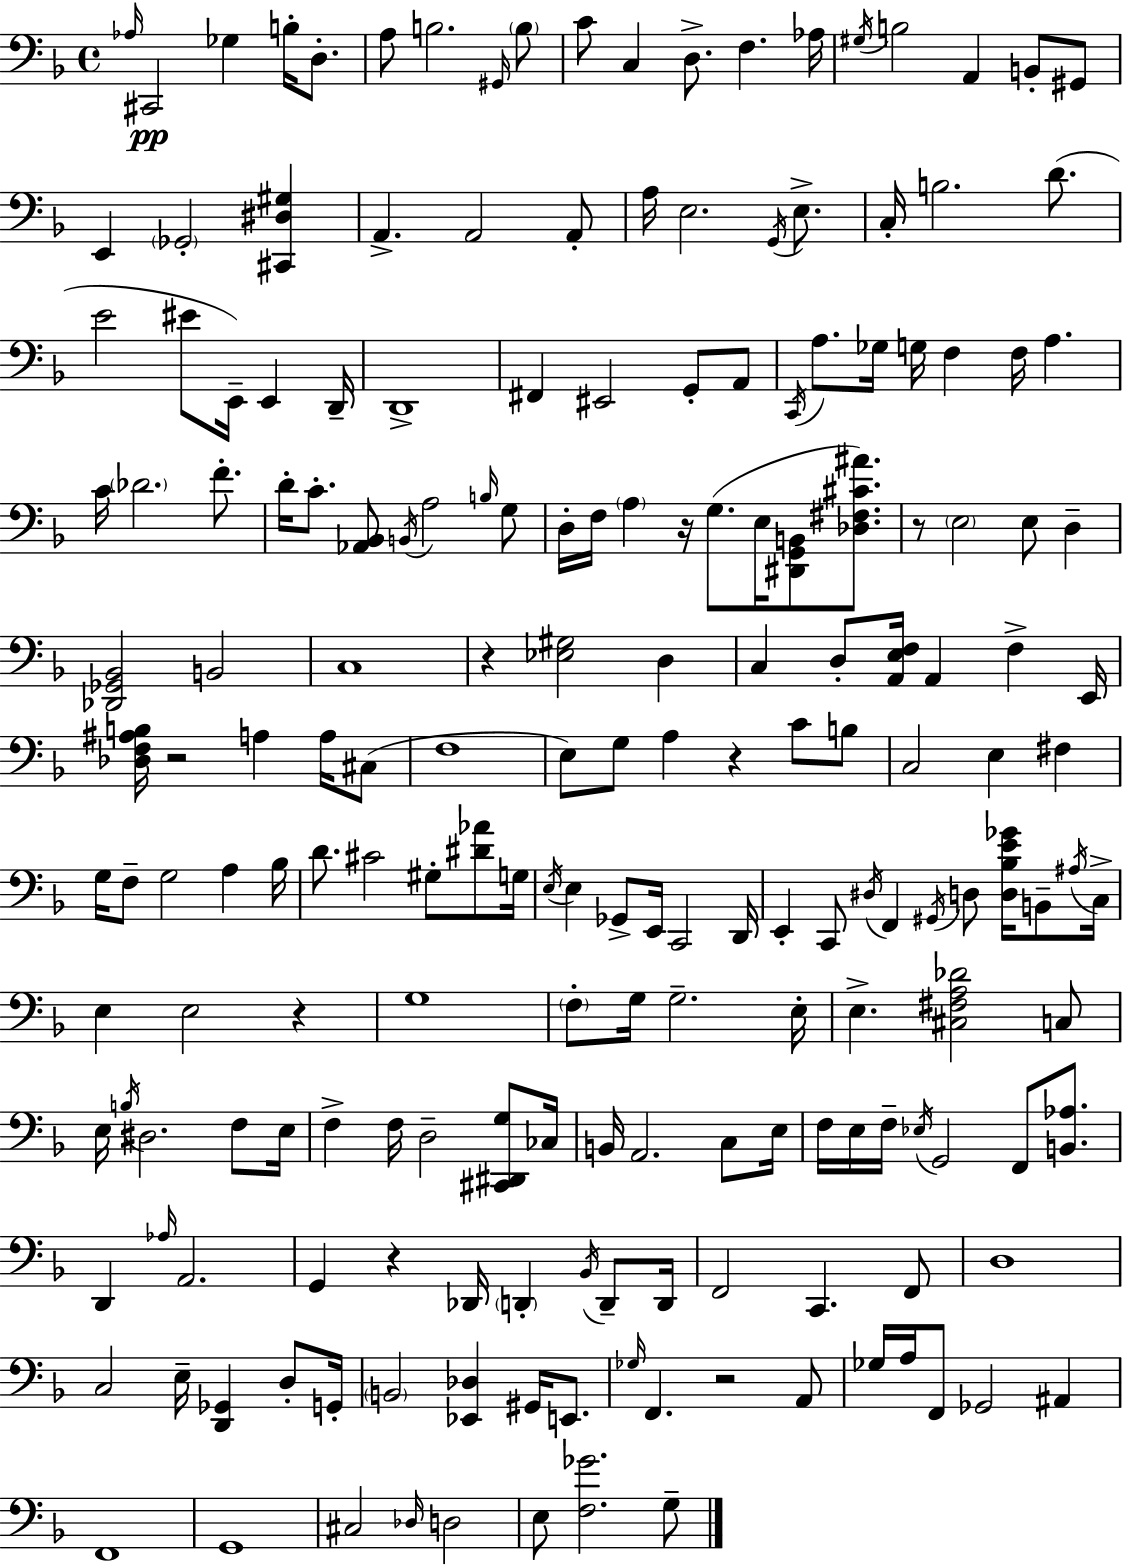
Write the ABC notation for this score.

X:1
T:
M:C
L:1/8
K:Dm clef=bass
{_A,/2} !pp!^C,,4 _G,2 .=B,/2 .D,3/2 | A, =B,6 {^G,,/2} =B, | C C,2 !accent!D,3/2 F,3 _A,/2 | {/^G,/2} =B,4 A,,2 .=B,, ^G,, |
E,,2 ._G,,4 [^C,,^D,^G,]2 | !accent!A,,3 A,,4 .A,, | A,/2 E,6 {/G,,/2} !accent!E,3/2 | .C,/2 =B,6 (D3/2 |
E4 ^E !tenuto!=E,,/2) =E,,2 !tenuto!D,,/2 | !accent!D,,8 | ^F,,2 ^E,,4 .G,, A,, | {/C,,/2} A,3/2 _G,/2 =G,/2 F,2 F,/2 A,3 |
C/2 _D6 .F3/2 | .D/2 .C3/2 [_A,,B,,] {/=B,,/2} =A,4 {=B,/2} G, | .D,/2 F,/2 A,2 z/2 (G,3/2 E,/2 [^D,,G,,=B,,] [_D,^F,^C^A]3/2) | z E,4 E, !tenuto!D,2 |
[_D,,_G,,B,,]4 =B,,4 | C,8 | z2 [_E,^G,]4 D,2 | C,2 .D, [A,,E,F,]/2 A,,2 !accent!F,2 E,,/2 |
[_D,F,^A,=B,]/2 z4 =A,2 =A,/2 (^C, | F,8 | E,) G, A,2 z2 C =B, | C,4 E,2 ^F,2 |
G,/2 !tenuto!F, G,4 A,2 B,/2 | D3/2 ^C4 .^G, [^D_A] =G,/2 | {/E,/2} E,2 !accent!_G,, E,,/2 C,,4 D,,/2 | .E,,2 C,, {/^D,/2} F,,2 {/^G,,/2} =D, [=D,B,E_G]/2 !tenuto!=B,, {/^A,/2} !accent!C,/2 |
E,2 E,4 z2 | G,8 | .F, G,/2 !tenuto!G,6 .E,/2 | !accent!E,3 [^C,^F,A,_D]4 =C, |
E,/2 {/=B,/2} ^D,6 F, E,/2 | !accent!F,2 F,/2 !tenuto!D,4 [^C,,^D,,G,] _C,/2 | =B,,/2 A,,6 C, E,/2 | F,/2 E,/2 !tenuto!F,/2 {/_E,/2} G,,4 F,, [=B,,_A,]3/2 |
D,,2 {_A,/2} =A,,6 | G,,2 z2 _D,,/2 .=D,,2 {/B,,/2} !tenuto!=D,, =D,,/2 | F,,4 C,,3 F,, | D,8 |
C,4 !tenuto!E,/2 [D,,_G,,]2 .D, .=G,,/2 | =B,,4 [_E,,_D,]2 ^G,,/2 =E,,3/2 | {_G,/2} F,,3 z4 A,, | _G,/2 A,/2 F,, _G,,4 ^A,,2 |
F,,8 | G,,8 | ^C,4 {_D,/2} =D,4 | E, [F,_G]6 !tenuto!=G, |]